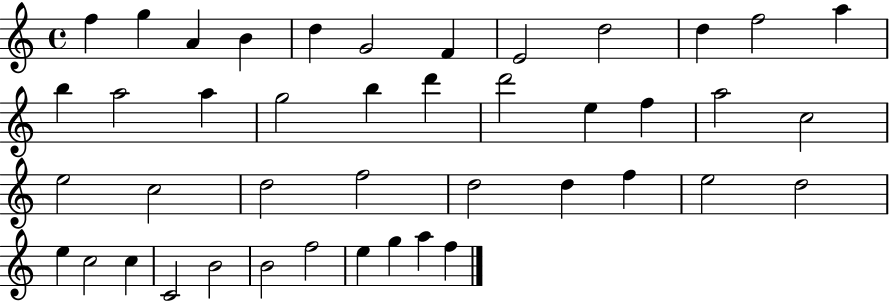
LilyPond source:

{
  \clef treble
  \time 4/4
  \defaultTimeSignature
  \key c \major
  f''4 g''4 a'4 b'4 | d''4 g'2 f'4 | e'2 d''2 | d''4 f''2 a''4 | \break b''4 a''2 a''4 | g''2 b''4 d'''4 | d'''2 e''4 f''4 | a''2 c''2 | \break e''2 c''2 | d''2 f''2 | d''2 d''4 f''4 | e''2 d''2 | \break e''4 c''2 c''4 | c'2 b'2 | b'2 f''2 | e''4 g''4 a''4 f''4 | \break \bar "|."
}